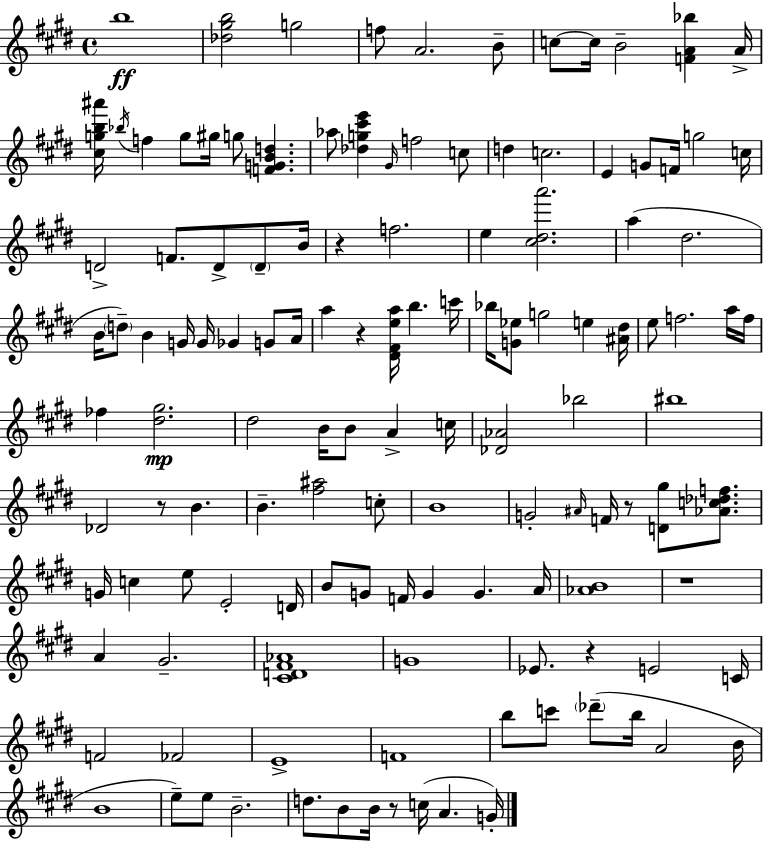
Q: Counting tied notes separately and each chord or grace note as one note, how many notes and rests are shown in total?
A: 128